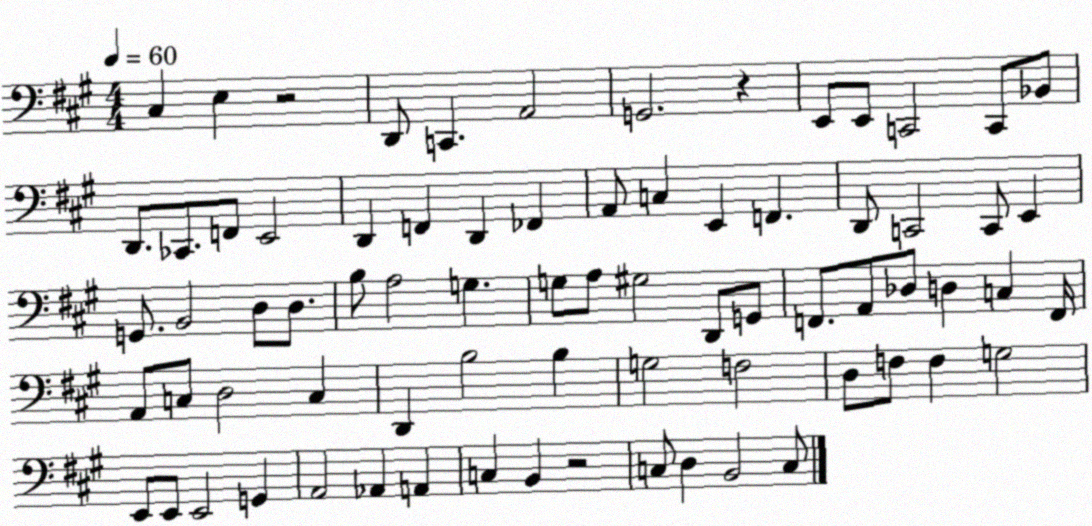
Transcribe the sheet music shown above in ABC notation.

X:1
T:
M:4/4
L:1/8
Q:1/4=60
K:A clef=bass
C,2 E,2 z4 | D,, =C,,3 A,,4 | =G,,6 z2 | E,, E,, =C,,4 =C,, _B,, |
D,,3/2 _C,,3/2 =F,, E,,4 | D,,2 =F,,2 D,,2 _F,,2 | A,, =C,2 E,,2 =F,,3 | D,, =C,,4 =C,, E,,2 |
=G,,3/2 B,,4 D, D,3/2 | B, A,4 =G,3 | =G, A, ^G,4 D,, =G,, | =F,,3/2 A,, _D, =D,2 =C,2 =F,,/2 |
A,, =C, D,4 =C,2 | D,,2 B,4 B,2 | =G,4 =F,4 | D, =F, =F,2 =G,4 |
E,, E,, E,,4 =G,,2 | A,,4 _A,,2 =A,,2 | =C,2 B,,2 z4 | =C, D,2 B,,4 =C, |]